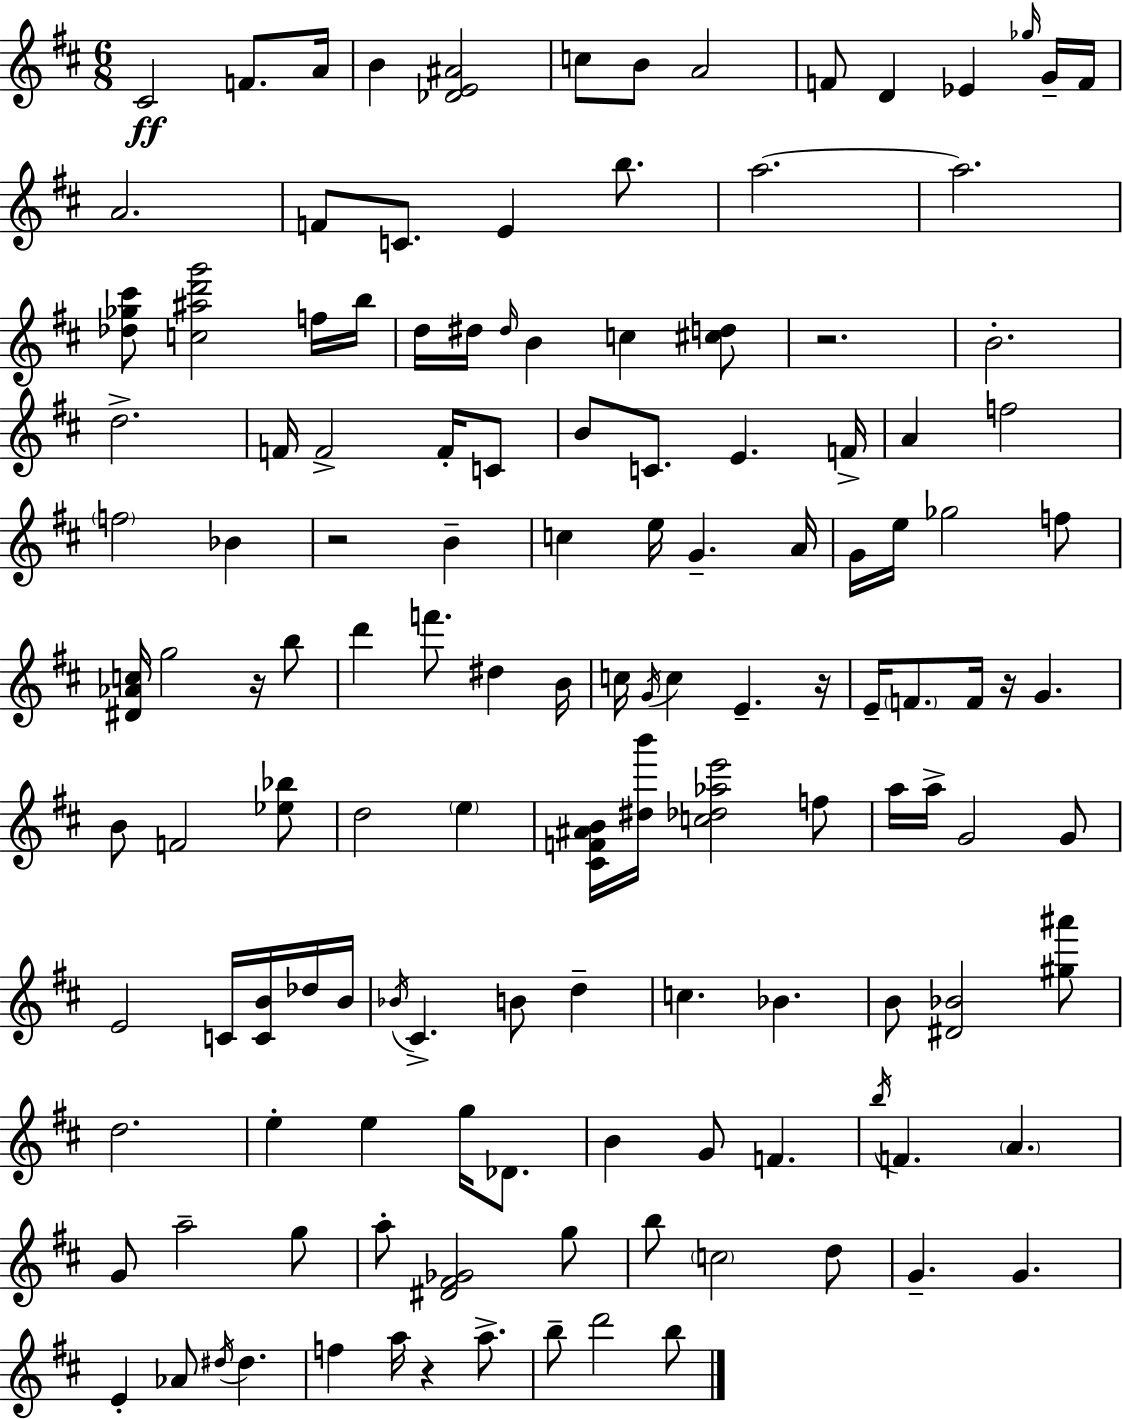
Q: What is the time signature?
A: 6/8